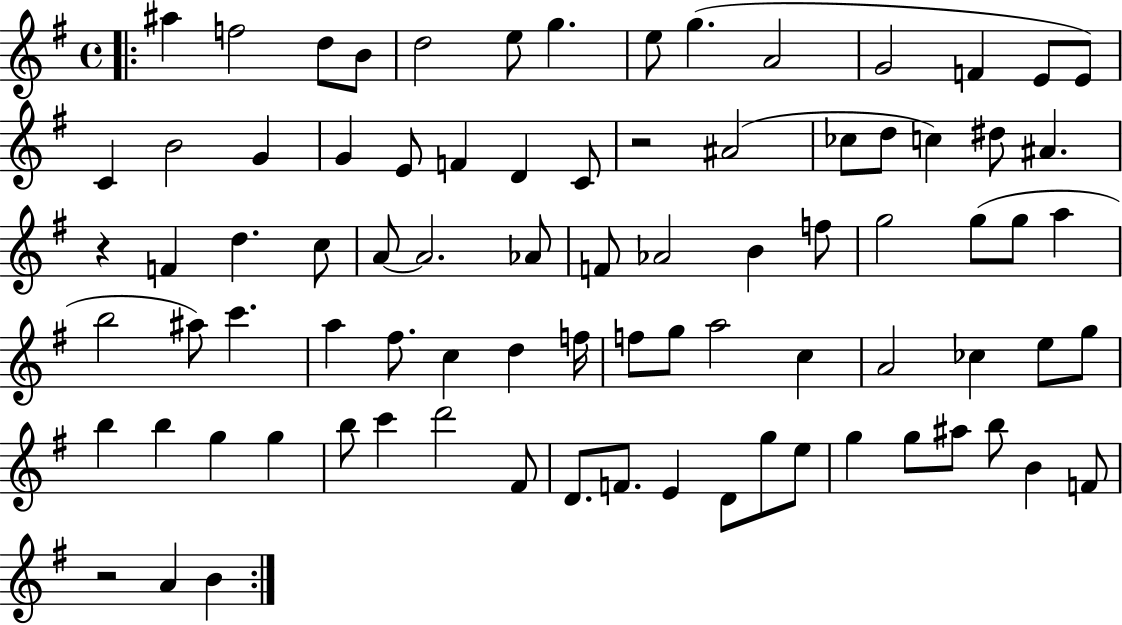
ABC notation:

X:1
T:
M:C
L:1/8
K:G
|: ^a2 =f4 d B | d4 e g3 | e (g3 A4 | G4 =F2 E E) |
C2 B4 G2 | G2 E =F2 D2 C | z4 (^A4 | _c d =c2) ^d ^A3 |
z2 =F2 d3 c | A- A6 _A | =F _A4 B2 =f | g4 (g g a2 |
b4 ^a) c'3 | a2 f3/2 c2 d2 =f/2 | =f g a4 c2 | A4 _c2 e g |
b2 b2 g2 g2 | b c'2 d'4 F | D3/2 =F3/2 E2 D g e | g2 g ^a b B2 =F |
z4 A2 B2 :|